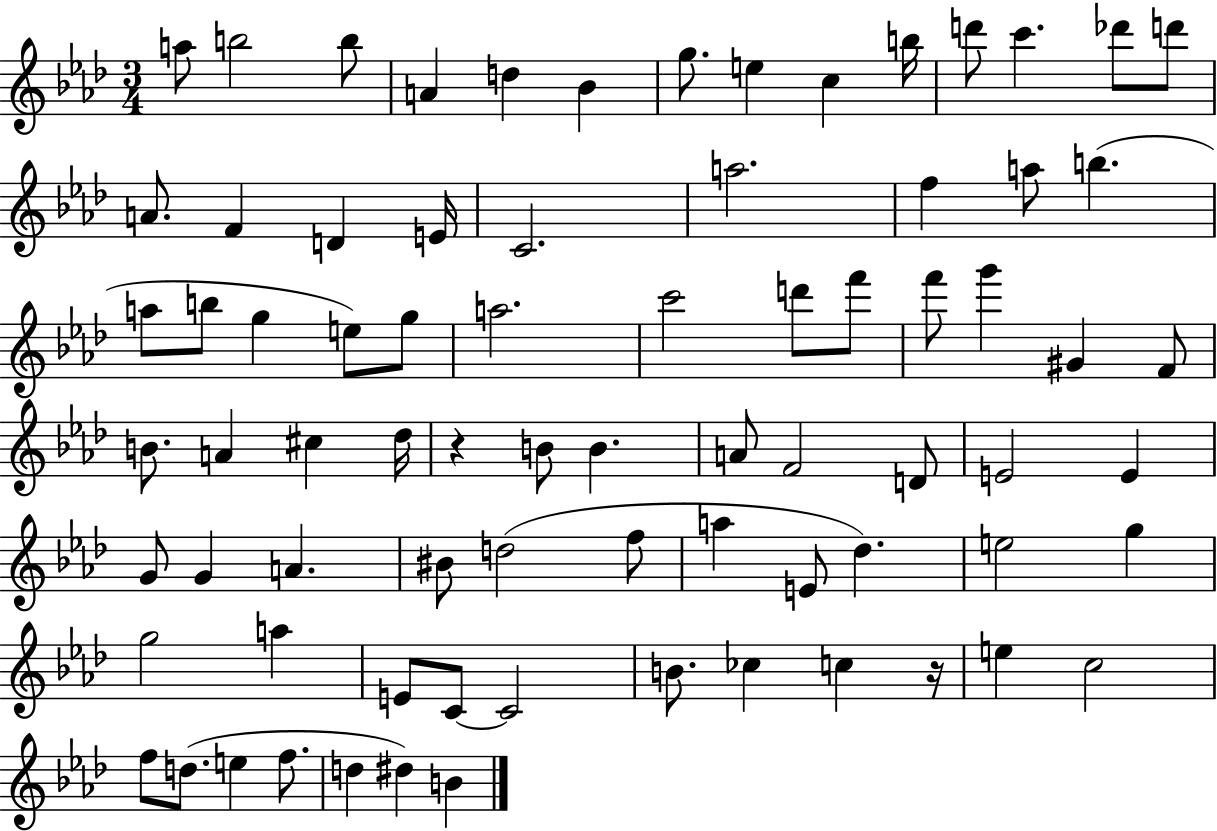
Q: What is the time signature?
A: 3/4